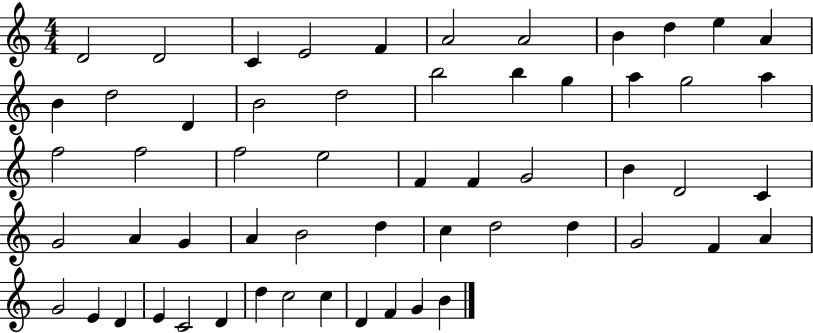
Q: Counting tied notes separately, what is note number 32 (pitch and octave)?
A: C4